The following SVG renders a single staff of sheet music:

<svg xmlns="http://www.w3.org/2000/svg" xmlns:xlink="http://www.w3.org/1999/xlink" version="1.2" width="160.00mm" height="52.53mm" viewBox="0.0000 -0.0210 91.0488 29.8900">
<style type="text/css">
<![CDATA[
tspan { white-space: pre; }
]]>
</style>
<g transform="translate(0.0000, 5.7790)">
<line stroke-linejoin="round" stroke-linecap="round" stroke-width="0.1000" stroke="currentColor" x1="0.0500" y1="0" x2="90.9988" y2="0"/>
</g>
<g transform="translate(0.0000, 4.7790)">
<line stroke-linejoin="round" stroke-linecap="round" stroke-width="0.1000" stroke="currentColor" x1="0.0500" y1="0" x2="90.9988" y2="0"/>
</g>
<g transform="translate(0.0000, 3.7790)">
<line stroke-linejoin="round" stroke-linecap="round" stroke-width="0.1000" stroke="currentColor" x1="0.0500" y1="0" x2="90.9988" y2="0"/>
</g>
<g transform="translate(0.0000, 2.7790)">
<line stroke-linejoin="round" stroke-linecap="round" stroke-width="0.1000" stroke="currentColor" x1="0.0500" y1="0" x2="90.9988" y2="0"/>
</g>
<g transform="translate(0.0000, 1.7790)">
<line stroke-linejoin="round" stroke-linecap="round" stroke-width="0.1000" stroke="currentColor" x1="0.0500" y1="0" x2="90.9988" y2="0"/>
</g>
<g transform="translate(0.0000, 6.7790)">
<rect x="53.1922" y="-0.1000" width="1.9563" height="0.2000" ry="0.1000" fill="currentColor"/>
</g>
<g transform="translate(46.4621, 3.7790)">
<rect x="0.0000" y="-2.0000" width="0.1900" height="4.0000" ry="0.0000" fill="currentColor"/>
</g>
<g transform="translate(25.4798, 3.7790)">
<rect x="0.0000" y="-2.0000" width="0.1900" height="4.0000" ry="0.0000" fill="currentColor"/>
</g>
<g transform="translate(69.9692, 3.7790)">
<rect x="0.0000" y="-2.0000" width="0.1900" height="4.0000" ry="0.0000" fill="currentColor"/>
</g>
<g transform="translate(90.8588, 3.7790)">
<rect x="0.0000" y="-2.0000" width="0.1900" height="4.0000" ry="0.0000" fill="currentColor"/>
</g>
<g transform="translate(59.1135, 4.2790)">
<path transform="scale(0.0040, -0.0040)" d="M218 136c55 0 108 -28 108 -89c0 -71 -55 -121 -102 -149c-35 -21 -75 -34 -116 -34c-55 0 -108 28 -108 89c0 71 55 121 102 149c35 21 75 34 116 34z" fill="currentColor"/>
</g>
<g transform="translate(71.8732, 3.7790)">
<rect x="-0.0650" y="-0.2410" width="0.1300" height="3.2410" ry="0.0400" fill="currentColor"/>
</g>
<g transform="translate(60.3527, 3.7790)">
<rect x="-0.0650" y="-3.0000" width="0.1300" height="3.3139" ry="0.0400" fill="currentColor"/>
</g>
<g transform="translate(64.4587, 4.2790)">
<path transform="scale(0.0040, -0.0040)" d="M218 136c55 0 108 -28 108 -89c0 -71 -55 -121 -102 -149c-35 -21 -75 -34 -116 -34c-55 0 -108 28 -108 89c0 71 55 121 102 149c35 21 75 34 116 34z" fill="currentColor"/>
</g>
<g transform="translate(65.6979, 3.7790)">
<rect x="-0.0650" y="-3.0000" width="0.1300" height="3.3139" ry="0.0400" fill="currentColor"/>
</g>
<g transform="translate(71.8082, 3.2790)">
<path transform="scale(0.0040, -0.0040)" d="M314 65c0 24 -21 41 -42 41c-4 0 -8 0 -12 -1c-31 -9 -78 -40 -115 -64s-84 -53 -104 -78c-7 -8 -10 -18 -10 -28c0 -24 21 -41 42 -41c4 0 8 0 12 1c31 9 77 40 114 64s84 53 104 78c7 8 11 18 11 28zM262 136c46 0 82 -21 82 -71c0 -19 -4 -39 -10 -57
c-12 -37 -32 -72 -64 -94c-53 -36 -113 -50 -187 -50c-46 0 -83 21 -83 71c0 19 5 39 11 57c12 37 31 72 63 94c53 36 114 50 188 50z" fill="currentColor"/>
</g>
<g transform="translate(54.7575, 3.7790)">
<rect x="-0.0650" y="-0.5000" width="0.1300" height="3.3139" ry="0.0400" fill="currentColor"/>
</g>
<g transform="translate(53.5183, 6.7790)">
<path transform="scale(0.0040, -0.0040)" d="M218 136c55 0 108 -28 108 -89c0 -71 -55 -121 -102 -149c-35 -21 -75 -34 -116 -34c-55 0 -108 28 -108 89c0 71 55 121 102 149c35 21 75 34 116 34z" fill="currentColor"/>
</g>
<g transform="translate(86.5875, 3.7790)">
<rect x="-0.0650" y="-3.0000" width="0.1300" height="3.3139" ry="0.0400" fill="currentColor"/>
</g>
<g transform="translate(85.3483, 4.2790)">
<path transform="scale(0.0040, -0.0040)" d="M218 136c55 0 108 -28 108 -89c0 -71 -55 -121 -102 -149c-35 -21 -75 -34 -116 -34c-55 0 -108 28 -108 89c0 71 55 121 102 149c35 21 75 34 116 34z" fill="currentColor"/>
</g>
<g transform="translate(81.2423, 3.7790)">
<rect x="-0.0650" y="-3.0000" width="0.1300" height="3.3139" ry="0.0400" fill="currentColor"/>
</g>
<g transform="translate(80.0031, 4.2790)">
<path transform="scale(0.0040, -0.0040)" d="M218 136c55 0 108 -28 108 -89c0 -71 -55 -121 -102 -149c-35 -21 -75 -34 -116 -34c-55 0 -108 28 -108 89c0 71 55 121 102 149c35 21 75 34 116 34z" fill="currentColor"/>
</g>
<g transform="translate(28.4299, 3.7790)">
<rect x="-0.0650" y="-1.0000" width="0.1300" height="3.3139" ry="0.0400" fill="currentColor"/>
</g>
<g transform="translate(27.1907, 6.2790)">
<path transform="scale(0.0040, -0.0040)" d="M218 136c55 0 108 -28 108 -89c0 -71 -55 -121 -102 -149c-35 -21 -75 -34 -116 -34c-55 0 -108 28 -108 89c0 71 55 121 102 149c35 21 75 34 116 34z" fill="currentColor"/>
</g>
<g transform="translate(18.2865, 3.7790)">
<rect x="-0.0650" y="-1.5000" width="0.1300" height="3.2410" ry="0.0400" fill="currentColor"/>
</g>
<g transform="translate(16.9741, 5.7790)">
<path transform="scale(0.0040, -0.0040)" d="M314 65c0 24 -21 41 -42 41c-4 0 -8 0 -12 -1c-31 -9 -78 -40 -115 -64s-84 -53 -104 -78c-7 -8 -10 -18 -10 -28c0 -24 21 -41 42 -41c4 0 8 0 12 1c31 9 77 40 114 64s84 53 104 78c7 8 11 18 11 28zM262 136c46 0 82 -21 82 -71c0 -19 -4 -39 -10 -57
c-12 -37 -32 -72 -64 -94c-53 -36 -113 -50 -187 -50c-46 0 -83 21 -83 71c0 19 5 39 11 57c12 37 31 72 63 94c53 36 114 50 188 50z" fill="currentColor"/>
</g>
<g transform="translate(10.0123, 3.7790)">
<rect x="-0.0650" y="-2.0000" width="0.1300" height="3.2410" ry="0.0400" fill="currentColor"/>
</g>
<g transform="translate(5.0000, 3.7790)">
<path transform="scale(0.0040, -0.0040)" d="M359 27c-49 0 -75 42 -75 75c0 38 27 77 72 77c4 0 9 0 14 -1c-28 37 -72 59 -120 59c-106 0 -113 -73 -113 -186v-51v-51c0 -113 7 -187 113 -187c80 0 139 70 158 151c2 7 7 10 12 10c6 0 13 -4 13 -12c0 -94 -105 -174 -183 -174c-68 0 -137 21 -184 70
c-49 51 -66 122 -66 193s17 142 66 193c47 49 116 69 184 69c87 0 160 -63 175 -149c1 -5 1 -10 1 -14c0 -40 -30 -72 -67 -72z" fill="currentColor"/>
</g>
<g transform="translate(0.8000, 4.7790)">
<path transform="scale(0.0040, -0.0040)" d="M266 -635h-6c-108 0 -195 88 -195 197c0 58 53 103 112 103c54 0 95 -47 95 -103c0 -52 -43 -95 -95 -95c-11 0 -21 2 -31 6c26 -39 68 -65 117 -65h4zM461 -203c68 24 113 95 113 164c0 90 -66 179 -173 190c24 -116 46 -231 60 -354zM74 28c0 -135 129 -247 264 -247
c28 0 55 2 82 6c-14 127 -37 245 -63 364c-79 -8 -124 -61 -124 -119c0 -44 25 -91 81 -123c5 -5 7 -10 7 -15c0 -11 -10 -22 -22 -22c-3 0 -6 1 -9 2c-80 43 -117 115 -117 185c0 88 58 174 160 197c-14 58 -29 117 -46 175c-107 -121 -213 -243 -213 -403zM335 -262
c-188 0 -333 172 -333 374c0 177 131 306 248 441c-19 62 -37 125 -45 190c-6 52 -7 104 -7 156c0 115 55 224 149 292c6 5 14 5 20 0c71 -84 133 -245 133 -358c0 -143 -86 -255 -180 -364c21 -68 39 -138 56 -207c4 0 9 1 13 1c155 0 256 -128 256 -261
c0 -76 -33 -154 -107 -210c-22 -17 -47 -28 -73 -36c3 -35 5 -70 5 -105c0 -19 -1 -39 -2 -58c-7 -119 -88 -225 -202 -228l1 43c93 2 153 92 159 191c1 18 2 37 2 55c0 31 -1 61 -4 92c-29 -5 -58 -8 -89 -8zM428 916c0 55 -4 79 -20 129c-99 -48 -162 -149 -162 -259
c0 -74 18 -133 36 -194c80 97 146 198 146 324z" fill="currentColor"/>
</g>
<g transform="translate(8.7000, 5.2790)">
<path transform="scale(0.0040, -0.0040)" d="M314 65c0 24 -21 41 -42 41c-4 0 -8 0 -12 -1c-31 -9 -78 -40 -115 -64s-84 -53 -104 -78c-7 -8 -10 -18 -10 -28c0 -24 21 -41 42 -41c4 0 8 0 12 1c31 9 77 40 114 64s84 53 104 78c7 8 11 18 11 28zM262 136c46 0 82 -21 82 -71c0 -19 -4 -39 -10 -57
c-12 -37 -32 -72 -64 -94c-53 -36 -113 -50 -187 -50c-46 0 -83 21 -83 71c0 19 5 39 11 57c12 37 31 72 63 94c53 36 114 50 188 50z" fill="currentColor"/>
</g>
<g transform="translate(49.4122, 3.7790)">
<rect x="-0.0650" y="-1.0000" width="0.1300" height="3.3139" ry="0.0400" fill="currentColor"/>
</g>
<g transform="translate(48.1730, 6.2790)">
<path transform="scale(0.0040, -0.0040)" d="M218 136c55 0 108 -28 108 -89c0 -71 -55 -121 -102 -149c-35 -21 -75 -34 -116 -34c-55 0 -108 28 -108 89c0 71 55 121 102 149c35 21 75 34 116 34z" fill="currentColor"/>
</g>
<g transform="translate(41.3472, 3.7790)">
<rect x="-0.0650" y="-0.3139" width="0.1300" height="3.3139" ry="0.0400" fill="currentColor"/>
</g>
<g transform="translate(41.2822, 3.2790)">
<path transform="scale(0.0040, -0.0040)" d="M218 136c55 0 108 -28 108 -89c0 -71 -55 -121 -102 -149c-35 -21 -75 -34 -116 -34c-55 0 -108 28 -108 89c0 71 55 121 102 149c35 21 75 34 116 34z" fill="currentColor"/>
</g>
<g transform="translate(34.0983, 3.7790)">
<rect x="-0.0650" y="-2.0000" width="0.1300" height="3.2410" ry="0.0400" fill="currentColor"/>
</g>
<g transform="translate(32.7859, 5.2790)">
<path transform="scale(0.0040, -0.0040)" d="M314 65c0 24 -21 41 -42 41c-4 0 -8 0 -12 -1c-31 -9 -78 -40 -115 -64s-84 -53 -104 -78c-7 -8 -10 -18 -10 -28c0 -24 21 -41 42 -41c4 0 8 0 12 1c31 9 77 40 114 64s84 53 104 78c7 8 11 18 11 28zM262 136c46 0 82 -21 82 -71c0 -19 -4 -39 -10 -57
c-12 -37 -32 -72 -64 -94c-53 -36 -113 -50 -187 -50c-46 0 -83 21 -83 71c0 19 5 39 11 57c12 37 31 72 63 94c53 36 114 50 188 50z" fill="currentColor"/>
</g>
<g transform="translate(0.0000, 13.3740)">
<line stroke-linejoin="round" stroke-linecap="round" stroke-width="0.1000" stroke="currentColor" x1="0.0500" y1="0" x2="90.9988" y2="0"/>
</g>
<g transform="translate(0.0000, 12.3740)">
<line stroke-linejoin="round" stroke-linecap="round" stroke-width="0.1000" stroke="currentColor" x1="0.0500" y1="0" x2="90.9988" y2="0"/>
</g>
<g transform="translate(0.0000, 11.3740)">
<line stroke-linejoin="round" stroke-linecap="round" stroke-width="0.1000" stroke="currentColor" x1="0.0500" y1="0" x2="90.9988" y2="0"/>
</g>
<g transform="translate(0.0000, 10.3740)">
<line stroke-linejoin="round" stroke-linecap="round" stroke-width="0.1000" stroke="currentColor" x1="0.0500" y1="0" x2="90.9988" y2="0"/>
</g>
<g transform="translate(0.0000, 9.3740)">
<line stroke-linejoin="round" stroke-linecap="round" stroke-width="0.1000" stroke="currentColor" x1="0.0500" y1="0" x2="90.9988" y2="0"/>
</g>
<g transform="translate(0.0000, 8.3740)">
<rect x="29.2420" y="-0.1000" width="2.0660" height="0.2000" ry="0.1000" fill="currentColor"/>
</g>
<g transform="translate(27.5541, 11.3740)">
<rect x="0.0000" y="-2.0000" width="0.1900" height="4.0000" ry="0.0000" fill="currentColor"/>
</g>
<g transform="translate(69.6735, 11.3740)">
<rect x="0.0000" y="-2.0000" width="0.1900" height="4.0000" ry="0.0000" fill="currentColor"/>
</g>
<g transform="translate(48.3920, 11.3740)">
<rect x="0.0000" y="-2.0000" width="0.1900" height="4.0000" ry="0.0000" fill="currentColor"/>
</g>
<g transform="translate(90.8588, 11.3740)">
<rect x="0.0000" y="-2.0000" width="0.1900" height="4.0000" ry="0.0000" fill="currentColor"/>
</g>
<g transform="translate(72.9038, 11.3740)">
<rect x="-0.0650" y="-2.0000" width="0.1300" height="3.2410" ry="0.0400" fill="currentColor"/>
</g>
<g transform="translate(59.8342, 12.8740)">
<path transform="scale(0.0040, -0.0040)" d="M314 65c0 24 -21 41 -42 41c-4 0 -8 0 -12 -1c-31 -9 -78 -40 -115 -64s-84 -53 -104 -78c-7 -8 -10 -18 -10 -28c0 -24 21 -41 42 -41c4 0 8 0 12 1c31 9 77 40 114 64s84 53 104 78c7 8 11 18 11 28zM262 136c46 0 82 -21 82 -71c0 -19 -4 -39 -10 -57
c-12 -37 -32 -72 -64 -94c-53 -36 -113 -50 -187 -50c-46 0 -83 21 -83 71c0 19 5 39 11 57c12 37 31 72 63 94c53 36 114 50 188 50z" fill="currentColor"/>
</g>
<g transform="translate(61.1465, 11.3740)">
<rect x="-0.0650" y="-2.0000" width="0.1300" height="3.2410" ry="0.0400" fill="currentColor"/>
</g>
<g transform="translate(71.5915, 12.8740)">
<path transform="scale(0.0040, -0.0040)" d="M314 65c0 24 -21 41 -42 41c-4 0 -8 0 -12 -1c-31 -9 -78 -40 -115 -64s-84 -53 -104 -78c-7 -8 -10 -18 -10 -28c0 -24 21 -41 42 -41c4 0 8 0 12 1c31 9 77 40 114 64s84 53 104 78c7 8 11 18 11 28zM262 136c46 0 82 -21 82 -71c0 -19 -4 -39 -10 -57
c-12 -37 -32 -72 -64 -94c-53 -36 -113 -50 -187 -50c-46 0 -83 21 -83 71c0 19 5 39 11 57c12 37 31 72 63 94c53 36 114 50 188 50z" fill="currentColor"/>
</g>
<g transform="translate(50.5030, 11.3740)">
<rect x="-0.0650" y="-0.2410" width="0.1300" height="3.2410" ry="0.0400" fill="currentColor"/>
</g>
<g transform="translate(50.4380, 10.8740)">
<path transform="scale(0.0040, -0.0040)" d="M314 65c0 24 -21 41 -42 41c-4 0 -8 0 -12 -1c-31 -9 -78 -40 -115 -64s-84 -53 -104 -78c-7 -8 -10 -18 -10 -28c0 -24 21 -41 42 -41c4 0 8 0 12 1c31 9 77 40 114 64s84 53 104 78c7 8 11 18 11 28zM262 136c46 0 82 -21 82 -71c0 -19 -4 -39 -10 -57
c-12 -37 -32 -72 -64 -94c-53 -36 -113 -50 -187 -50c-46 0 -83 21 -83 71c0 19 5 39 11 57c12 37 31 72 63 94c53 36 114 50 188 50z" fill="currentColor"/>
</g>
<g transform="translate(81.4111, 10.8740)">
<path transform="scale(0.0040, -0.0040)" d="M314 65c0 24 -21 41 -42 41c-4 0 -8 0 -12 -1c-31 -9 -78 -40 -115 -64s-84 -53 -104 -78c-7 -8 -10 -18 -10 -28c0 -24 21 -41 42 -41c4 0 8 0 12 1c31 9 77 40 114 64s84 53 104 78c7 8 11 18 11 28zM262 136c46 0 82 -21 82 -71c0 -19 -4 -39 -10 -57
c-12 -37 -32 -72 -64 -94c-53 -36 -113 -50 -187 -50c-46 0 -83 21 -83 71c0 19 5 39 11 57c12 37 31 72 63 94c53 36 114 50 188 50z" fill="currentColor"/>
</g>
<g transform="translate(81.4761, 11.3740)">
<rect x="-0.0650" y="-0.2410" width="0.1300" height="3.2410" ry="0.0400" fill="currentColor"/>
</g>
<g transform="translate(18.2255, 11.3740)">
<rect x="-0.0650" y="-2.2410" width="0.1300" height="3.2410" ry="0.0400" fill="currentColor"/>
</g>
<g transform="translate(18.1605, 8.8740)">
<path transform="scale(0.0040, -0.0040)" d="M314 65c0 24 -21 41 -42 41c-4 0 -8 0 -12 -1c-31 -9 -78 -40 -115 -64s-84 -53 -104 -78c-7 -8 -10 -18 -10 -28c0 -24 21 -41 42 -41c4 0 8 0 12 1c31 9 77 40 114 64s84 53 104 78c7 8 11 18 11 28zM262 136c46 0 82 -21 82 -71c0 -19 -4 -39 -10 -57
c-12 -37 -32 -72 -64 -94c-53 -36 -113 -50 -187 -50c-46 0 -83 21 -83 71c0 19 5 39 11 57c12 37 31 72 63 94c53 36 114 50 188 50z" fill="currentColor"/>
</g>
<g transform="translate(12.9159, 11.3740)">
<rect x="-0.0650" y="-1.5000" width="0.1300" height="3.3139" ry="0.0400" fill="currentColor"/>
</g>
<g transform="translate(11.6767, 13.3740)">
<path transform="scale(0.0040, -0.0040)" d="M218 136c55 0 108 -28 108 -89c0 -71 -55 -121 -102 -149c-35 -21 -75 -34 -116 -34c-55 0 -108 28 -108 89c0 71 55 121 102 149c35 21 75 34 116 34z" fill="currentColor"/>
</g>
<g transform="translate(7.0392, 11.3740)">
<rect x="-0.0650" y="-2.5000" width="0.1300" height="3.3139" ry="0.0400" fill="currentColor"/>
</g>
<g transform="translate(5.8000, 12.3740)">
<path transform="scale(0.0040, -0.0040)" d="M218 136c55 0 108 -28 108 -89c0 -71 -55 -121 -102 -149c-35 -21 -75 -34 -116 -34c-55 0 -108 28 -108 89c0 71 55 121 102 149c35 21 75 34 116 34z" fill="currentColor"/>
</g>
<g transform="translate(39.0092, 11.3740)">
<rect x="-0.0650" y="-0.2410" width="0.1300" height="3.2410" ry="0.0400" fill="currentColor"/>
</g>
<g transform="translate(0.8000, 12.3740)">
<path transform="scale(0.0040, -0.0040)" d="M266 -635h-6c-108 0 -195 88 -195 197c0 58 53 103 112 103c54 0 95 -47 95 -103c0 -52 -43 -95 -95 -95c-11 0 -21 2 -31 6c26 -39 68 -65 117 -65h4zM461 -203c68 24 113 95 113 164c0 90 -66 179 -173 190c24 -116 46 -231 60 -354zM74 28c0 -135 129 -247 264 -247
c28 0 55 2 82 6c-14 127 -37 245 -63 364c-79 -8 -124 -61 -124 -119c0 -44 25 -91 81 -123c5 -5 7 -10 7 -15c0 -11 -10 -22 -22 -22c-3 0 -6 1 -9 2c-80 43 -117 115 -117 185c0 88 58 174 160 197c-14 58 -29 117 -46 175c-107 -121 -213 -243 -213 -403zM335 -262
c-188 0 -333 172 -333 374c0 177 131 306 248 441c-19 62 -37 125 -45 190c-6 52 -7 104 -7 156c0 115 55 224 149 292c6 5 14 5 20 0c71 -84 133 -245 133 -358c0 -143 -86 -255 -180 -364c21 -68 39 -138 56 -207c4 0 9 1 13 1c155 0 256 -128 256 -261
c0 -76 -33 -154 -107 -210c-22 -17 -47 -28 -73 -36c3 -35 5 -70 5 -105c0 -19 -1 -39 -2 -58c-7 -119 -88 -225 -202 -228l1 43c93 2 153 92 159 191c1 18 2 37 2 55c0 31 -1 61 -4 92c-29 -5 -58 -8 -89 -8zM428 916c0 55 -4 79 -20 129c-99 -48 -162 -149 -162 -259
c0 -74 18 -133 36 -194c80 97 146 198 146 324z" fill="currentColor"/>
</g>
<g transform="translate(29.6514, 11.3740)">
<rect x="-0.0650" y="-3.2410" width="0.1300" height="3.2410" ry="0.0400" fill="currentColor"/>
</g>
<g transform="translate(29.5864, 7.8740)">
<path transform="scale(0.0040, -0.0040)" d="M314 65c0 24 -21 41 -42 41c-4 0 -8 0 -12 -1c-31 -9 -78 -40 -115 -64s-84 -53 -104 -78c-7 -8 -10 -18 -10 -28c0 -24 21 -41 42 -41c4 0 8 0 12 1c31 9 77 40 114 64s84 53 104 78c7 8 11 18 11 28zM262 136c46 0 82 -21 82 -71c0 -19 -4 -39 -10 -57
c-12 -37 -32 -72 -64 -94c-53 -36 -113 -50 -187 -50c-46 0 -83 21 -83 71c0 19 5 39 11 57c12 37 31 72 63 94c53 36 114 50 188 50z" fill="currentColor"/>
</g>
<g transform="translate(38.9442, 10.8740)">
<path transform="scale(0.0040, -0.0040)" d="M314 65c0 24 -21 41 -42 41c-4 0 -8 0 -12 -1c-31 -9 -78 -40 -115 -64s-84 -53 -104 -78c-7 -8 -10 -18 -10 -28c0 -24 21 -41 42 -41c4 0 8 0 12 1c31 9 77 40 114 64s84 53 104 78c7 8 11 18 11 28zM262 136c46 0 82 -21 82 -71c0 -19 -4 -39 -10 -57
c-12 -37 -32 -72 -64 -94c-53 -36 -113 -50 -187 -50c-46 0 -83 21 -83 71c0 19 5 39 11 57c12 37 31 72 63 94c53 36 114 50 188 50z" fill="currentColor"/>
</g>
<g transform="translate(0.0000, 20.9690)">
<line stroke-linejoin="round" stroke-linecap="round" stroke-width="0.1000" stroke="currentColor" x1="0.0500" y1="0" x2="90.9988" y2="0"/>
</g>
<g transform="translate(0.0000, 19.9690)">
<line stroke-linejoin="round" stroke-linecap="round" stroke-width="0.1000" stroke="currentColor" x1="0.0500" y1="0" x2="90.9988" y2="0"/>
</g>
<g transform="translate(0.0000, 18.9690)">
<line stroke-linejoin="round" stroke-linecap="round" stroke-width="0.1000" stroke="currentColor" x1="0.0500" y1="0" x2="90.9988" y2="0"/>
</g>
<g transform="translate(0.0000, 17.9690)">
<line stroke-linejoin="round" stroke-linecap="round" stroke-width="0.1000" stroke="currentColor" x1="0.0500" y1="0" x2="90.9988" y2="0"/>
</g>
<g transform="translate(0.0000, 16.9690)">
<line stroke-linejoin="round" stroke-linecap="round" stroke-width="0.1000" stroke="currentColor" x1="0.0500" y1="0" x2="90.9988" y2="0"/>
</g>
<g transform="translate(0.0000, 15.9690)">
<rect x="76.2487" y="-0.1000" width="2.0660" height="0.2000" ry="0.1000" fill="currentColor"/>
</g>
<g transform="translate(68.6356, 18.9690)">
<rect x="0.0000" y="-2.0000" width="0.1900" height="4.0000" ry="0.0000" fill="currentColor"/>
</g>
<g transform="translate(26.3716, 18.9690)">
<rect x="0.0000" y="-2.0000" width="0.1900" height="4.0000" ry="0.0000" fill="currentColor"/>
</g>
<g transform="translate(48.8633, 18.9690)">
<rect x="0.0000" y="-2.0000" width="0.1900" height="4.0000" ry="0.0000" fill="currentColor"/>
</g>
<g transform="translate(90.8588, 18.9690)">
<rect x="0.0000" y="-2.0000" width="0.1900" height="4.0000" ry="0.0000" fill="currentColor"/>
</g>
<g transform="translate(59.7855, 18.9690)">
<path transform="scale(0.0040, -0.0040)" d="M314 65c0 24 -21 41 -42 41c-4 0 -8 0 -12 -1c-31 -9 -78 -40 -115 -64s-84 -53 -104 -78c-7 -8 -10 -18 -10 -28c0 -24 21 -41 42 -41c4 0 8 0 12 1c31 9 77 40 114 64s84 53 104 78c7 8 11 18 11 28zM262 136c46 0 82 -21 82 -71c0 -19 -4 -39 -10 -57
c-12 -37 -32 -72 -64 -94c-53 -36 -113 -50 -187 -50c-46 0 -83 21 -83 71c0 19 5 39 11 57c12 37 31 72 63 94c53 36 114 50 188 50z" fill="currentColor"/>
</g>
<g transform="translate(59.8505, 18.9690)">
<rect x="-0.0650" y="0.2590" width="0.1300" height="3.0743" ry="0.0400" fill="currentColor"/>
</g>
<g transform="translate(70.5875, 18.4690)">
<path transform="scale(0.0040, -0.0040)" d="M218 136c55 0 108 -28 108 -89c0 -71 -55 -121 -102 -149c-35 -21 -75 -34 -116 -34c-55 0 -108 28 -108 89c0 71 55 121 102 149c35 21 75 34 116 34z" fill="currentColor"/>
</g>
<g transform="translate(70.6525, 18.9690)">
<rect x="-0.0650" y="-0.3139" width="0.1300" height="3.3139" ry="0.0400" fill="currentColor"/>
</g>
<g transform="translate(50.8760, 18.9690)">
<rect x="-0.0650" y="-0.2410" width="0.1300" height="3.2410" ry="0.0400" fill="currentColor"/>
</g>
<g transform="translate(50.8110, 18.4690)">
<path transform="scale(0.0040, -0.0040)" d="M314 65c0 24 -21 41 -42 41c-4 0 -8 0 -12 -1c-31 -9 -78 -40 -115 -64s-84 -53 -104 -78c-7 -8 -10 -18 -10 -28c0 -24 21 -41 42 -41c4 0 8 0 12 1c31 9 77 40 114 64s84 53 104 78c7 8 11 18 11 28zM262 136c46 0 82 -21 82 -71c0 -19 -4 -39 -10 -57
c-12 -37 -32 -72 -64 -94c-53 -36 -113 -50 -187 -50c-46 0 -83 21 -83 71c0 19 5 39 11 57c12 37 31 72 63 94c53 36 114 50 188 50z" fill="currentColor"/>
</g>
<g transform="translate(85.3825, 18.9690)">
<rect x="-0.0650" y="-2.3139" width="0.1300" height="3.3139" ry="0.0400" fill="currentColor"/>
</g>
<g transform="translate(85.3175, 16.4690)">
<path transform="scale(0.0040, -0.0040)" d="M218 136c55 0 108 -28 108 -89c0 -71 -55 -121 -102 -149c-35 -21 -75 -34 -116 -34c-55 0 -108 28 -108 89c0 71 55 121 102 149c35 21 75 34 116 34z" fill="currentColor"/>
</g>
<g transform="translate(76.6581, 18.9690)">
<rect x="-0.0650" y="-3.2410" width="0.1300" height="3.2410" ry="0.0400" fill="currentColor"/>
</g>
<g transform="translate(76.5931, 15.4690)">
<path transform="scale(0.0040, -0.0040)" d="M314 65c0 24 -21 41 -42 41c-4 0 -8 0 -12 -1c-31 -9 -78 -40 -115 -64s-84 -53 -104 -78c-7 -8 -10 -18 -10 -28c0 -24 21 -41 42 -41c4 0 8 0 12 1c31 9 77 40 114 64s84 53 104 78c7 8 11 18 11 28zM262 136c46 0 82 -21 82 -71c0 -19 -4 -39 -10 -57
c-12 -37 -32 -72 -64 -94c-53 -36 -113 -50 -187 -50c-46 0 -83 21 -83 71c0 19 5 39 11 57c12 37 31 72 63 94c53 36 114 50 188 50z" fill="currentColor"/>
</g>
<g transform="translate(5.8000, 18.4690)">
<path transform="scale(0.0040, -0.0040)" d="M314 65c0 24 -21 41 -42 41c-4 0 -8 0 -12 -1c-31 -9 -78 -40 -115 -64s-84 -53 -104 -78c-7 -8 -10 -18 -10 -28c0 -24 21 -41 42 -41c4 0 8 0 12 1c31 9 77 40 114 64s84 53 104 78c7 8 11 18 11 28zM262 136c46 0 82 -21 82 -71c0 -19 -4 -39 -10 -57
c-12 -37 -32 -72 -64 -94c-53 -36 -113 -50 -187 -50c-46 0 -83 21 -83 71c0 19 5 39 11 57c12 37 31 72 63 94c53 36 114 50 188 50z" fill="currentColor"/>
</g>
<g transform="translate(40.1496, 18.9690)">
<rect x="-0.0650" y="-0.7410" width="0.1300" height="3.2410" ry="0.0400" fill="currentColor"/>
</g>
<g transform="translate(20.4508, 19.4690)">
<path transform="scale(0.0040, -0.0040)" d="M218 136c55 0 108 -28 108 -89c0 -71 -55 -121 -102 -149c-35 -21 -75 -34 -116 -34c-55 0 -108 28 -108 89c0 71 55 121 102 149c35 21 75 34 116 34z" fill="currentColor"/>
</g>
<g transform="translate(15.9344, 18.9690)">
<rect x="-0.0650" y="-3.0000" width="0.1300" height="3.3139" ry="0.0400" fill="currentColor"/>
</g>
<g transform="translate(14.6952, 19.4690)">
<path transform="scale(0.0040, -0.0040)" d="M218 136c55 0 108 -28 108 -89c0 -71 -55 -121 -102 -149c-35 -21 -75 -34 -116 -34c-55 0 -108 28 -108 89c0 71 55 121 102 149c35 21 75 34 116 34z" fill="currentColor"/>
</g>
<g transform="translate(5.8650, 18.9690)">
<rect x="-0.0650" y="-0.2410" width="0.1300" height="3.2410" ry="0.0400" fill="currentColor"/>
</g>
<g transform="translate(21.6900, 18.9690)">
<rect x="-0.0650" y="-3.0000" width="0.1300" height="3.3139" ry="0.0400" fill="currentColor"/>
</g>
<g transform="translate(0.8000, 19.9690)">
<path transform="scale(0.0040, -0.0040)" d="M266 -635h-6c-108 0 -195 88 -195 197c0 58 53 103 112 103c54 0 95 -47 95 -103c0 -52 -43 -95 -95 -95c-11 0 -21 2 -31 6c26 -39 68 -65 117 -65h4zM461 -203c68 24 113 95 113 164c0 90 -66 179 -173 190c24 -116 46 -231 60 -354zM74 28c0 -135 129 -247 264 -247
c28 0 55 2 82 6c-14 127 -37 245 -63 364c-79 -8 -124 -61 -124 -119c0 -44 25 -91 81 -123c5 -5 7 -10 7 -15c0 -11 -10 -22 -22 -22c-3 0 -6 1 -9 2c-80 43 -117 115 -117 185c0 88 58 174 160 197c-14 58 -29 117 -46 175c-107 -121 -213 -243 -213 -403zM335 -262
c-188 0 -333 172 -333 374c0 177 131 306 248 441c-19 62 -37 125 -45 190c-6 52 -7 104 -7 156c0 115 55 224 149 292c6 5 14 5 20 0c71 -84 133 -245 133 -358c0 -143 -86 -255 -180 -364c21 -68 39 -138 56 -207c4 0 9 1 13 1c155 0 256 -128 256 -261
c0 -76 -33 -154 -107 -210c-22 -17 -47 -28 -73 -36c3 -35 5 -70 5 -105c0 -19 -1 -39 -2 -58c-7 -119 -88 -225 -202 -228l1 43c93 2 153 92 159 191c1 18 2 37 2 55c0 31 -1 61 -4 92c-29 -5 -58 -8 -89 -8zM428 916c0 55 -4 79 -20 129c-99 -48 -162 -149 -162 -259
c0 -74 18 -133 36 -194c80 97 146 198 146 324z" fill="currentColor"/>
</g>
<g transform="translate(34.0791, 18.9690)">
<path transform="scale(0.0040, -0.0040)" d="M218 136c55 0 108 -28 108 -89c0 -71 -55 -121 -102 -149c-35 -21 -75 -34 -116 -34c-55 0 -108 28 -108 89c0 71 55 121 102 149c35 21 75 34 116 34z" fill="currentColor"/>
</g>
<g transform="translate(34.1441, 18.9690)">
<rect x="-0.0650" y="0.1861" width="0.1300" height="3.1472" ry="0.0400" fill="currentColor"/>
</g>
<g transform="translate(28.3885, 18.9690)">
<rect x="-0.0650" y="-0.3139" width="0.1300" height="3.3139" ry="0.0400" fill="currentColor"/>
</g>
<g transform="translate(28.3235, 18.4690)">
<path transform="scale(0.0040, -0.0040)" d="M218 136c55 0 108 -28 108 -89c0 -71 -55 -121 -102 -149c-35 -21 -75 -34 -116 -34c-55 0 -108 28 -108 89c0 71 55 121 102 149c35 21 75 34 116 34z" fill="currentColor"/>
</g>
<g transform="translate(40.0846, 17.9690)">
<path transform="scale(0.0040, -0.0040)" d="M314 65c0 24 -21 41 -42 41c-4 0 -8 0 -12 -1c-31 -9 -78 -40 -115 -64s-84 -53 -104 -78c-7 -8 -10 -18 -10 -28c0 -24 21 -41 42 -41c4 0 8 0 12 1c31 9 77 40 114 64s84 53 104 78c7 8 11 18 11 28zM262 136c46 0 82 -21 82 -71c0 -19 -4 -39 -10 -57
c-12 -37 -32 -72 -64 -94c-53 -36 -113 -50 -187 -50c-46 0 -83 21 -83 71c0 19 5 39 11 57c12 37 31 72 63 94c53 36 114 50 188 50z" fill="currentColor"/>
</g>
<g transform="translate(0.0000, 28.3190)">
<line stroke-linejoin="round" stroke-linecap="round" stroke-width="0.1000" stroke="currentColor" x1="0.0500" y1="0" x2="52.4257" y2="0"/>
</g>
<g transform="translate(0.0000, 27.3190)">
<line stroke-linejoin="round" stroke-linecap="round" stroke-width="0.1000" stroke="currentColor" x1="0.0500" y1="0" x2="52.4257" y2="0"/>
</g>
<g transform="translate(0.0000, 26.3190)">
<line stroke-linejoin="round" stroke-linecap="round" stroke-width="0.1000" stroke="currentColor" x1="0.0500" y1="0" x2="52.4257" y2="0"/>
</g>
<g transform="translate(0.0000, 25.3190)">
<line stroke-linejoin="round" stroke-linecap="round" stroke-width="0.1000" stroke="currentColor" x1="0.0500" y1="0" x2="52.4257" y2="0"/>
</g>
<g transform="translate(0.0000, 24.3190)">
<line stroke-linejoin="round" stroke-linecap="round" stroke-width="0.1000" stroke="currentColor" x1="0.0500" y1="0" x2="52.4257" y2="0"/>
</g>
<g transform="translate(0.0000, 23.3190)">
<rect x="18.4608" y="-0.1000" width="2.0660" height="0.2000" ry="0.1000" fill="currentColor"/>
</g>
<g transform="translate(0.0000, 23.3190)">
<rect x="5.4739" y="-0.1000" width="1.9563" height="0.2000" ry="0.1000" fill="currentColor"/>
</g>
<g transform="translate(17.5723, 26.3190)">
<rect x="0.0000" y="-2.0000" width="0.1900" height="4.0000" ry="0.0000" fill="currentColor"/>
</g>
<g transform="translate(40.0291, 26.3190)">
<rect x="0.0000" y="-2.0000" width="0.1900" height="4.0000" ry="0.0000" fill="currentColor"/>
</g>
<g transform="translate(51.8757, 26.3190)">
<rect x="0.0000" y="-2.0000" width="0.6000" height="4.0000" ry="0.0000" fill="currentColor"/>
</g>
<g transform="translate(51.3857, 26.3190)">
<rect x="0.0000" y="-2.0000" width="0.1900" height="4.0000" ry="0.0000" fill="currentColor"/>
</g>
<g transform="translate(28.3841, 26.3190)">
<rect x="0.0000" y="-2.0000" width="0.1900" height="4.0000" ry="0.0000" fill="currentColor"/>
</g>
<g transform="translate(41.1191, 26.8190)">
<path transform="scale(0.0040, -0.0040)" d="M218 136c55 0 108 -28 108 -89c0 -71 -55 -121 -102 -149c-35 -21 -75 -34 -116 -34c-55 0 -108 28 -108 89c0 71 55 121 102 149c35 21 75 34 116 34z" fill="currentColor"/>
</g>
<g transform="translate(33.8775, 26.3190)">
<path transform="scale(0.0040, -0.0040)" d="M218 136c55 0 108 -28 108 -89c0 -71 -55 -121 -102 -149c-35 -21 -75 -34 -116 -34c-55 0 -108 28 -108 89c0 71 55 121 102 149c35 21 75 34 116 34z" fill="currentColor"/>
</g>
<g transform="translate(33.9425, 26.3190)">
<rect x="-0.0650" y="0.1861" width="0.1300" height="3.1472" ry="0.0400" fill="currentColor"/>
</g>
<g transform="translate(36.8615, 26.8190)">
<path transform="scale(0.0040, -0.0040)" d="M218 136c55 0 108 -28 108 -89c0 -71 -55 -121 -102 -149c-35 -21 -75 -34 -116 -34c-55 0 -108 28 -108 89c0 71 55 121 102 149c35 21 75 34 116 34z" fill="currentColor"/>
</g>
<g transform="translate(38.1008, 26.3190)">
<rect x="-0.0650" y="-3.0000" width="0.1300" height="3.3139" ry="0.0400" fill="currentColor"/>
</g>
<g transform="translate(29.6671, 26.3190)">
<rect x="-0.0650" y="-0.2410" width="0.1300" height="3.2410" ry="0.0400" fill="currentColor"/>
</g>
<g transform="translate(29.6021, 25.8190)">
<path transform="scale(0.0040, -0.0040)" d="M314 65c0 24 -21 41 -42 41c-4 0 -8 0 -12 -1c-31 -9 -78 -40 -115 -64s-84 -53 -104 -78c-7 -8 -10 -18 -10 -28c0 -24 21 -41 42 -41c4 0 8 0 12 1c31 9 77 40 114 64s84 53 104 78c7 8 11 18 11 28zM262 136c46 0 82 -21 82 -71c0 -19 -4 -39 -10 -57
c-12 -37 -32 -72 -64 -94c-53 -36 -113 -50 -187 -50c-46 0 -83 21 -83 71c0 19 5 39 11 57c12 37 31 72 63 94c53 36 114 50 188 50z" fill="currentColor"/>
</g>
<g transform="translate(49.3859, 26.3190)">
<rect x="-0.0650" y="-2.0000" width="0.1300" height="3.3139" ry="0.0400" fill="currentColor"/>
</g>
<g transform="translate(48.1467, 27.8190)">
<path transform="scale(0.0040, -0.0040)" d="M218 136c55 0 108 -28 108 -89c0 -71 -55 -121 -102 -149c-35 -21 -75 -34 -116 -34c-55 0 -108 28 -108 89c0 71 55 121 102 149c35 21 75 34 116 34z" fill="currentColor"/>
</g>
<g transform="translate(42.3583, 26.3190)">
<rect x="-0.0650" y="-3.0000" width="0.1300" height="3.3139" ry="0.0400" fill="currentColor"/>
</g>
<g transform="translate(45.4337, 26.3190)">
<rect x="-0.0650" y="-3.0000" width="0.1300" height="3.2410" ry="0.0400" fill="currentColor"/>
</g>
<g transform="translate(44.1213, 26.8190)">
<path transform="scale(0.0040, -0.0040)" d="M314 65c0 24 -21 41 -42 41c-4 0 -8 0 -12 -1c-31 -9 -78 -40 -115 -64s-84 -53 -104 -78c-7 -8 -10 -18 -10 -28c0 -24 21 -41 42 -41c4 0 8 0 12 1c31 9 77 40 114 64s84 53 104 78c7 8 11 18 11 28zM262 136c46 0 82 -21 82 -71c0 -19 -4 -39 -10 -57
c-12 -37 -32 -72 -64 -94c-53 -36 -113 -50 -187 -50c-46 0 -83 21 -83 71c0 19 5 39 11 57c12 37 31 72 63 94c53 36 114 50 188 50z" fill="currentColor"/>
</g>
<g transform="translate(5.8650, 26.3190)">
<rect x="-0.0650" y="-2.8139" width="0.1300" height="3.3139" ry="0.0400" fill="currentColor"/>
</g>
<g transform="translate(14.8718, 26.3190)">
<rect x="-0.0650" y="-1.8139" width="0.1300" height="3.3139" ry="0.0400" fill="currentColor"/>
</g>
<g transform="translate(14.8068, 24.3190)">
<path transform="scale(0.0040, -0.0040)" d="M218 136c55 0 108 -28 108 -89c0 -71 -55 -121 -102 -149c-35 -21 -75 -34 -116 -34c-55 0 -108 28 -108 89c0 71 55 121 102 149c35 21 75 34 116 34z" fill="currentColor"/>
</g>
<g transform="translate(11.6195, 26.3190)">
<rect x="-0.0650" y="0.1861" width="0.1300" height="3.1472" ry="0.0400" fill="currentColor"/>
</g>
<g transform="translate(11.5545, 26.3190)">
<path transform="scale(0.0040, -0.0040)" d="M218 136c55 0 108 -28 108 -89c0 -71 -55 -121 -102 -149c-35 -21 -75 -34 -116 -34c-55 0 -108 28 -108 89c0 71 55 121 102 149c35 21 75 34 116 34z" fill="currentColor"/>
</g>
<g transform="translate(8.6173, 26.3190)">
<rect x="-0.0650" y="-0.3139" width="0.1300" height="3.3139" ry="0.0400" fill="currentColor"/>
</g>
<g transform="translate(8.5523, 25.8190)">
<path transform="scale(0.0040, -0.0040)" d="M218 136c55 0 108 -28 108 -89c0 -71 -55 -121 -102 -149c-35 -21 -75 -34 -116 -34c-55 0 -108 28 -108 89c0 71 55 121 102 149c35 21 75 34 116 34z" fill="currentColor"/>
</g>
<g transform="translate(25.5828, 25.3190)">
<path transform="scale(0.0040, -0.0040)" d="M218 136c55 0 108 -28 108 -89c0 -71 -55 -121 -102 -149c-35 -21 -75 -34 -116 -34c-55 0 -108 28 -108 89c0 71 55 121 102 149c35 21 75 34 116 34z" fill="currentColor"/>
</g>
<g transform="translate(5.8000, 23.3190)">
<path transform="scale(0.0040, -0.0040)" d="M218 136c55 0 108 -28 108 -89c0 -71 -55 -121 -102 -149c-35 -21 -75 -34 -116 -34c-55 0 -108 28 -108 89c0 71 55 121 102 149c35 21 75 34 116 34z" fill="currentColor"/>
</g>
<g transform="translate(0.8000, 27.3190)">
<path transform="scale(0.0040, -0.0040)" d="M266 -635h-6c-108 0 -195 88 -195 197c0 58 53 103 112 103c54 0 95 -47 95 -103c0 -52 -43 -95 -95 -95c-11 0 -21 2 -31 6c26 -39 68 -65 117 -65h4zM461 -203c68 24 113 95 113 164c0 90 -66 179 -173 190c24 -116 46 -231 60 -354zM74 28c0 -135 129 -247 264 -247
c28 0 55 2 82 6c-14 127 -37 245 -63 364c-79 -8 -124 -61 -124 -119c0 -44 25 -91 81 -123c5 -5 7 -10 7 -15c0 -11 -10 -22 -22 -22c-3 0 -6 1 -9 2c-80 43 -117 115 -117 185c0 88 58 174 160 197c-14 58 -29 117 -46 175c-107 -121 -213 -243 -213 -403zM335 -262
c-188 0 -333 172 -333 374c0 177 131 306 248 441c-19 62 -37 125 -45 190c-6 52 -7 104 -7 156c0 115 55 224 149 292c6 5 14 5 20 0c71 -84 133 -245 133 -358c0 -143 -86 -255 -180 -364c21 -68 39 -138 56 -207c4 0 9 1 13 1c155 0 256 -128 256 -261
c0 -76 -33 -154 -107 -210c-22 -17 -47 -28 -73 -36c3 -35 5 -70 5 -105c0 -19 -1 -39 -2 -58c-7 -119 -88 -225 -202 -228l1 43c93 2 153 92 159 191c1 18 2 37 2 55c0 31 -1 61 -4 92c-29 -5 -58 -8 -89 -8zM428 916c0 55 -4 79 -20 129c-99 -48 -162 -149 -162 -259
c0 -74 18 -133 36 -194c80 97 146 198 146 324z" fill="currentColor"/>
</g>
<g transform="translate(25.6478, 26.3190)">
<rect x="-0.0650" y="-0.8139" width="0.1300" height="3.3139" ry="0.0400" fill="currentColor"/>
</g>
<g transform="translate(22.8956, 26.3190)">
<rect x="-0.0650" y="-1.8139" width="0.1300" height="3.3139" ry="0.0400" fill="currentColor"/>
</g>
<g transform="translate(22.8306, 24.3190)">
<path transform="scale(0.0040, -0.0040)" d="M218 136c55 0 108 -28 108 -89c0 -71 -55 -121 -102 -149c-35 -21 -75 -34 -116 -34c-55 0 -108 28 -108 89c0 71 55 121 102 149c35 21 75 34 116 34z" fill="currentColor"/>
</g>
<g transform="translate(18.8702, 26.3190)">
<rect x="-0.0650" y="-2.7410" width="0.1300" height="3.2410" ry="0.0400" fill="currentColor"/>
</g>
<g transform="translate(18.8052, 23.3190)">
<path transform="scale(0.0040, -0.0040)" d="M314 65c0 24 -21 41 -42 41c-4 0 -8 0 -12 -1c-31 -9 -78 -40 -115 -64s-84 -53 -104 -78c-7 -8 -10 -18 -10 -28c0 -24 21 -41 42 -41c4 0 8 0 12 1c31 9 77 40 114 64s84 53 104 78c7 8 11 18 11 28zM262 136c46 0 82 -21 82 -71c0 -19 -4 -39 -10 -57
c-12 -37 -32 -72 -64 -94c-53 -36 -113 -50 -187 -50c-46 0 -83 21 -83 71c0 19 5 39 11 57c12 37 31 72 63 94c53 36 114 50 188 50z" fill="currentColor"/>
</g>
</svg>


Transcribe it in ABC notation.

X:1
T:
M:C
L:1/8
K:C
F4 E4 | D2 F4 c2 | D2 C2 A2 A2 | c4 A2 A2 |
G2 E2 g4 | b4 c4 | c4 F4 | F4 c4 |
c4 A2 A2 | c2 B2 d4 | c4 B4 | c2 b4 g2 |
a2 c2 B2 f2 | a4 f2 d2 | c4 B2 A2 | A2 A4 F2 |]